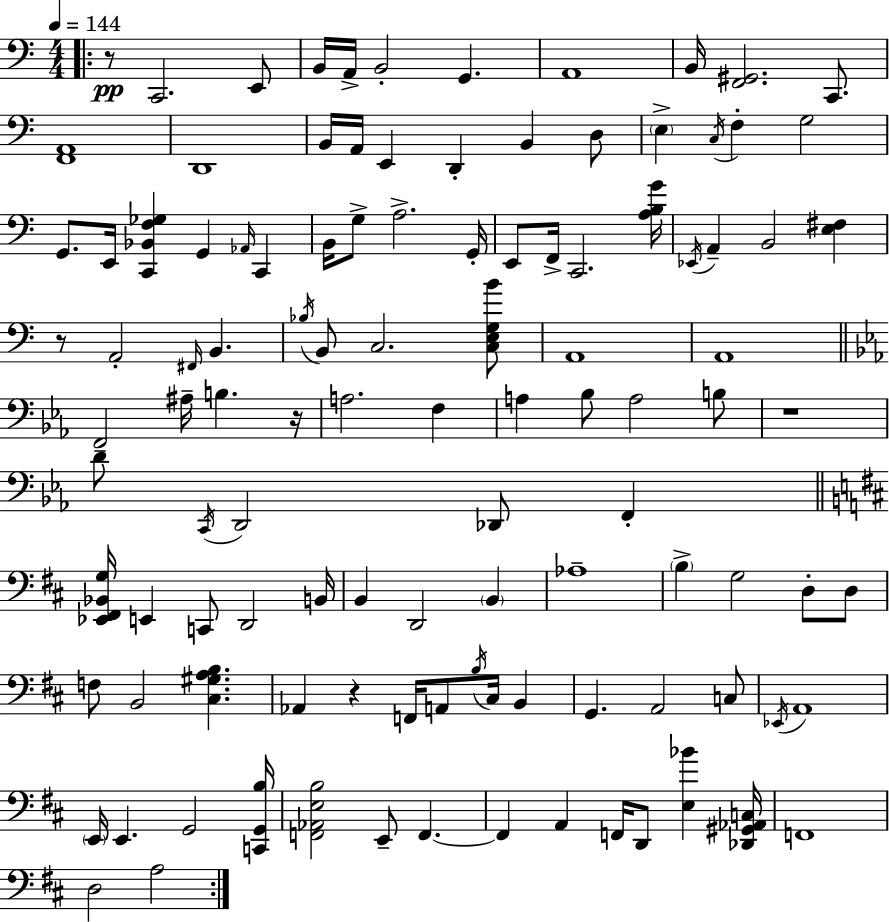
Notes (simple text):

R/e C2/h. E2/e B2/s A2/s B2/h G2/q. A2/w B2/s [F2,G#2]/h. C2/e. [F2,A2]/w D2/w B2/s A2/s E2/q D2/q B2/q D3/e E3/q {C3/s} F3/q G3/h G2/e. E2/s [C2,Bb2,F3,Gb3]/q G2/q {Ab2/s} C2/q B2/s G3/e A3/h. G2/s E2/e F2/s C2/h. [A3,B3,G4]/s {Eb2/s} A2/q B2/h [E3,F#3]/q R/e A2/h {F#2/s} B2/q. {Bb3/s} B2/e C3/h. [C3,E3,G3,B4]/e A2/w A2/w F2/h A#3/s B3/q. R/s A3/h. F3/q A3/q Bb3/e A3/h B3/e R/w D4/e {C2/s} D2/h Db2/e F2/q [Eb2,F#2,Bb2,G3]/s E2/q C2/e D2/h B2/s B2/q D2/h B2/q Ab3/w B3/q G3/h D3/e D3/e F3/e B2/h [C#3,G#3,A3,B3]/q. Ab2/q R/q F2/s A2/e {B3/s} C#3/s B2/q G2/q. A2/h C3/e {Eb2/s} A2/w E2/s E2/q. G2/h [C2,G2,B3]/s [F2,Ab2,E3,B3]/h E2/e F2/q. F2/q A2/q F2/s D2/e [E3,Bb4]/q [Db2,G#2,Ab2,C3]/s F2/w D3/h A3/h